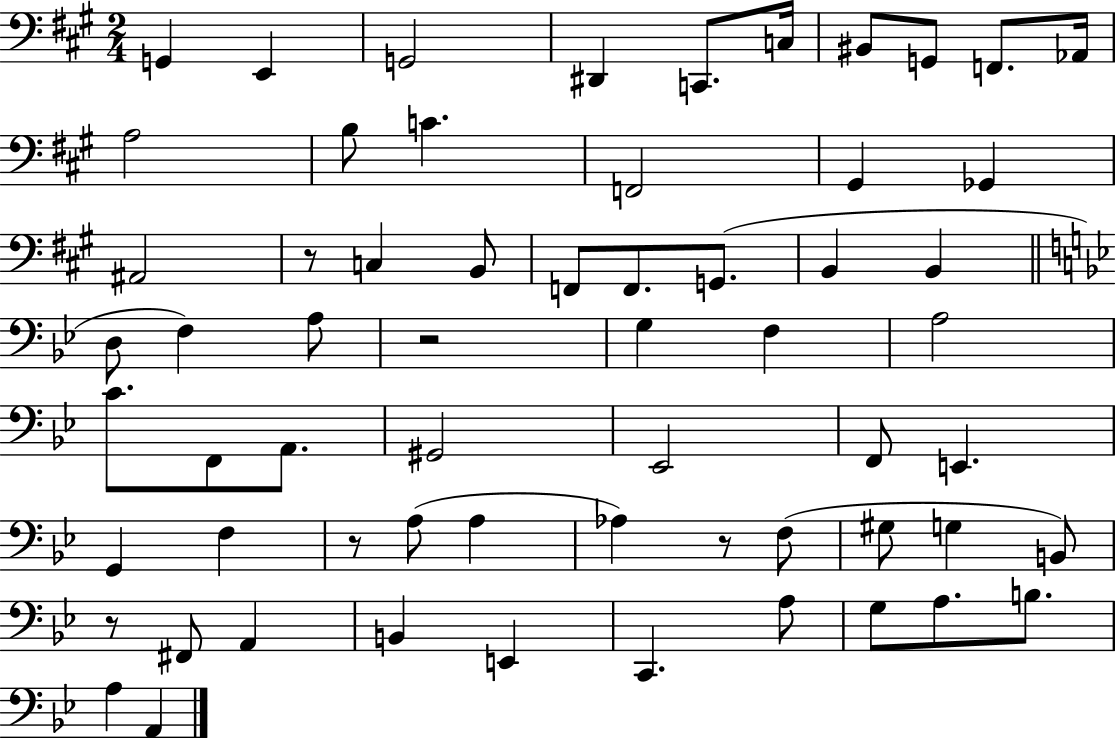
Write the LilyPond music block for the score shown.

{
  \clef bass
  \numericTimeSignature
  \time 2/4
  \key a \major
  g,4 e,4 | g,2 | dis,4 c,8. c16 | bis,8 g,8 f,8. aes,16 | \break a2 | b8 c'4. | f,2 | gis,4 ges,4 | \break ais,2 | r8 c4 b,8 | f,8 f,8. g,8.( | b,4 b,4 | \break \bar "||" \break \key bes \major d8 f4) a8 | r2 | g4 f4 | a2 | \break c'8. f,8 a,8. | gis,2 | ees,2 | f,8 e,4. | \break g,4 f4 | r8 a8( a4 | aes4) r8 f8( | gis8 g4 b,8) | \break r8 fis,8 a,4 | b,4 e,4 | c,4. a8 | g8 a8. b8. | \break a4 a,4 | \bar "|."
}